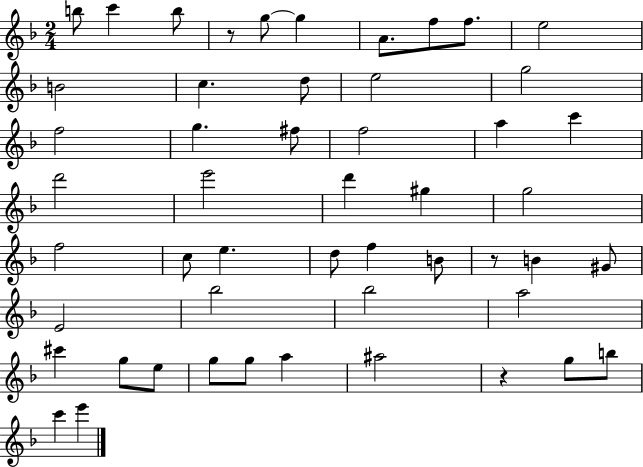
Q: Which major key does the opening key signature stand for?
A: F major